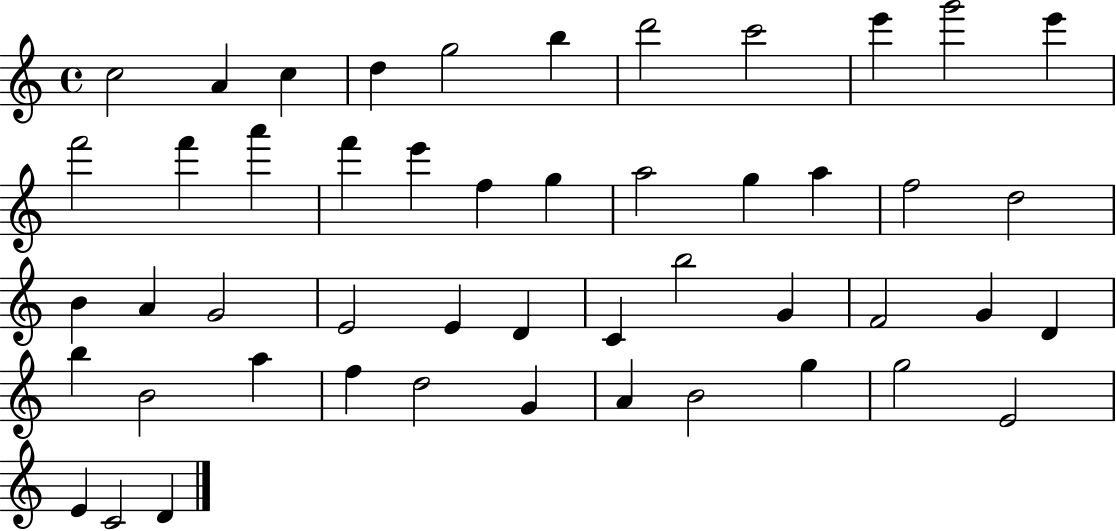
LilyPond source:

{
  \clef treble
  \time 4/4
  \defaultTimeSignature
  \key c \major
  c''2 a'4 c''4 | d''4 g''2 b''4 | d'''2 c'''2 | e'''4 g'''2 e'''4 | \break f'''2 f'''4 a'''4 | f'''4 e'''4 f''4 g''4 | a''2 g''4 a''4 | f''2 d''2 | \break b'4 a'4 g'2 | e'2 e'4 d'4 | c'4 b''2 g'4 | f'2 g'4 d'4 | \break b''4 b'2 a''4 | f''4 d''2 g'4 | a'4 b'2 g''4 | g''2 e'2 | \break e'4 c'2 d'4 | \bar "|."
}